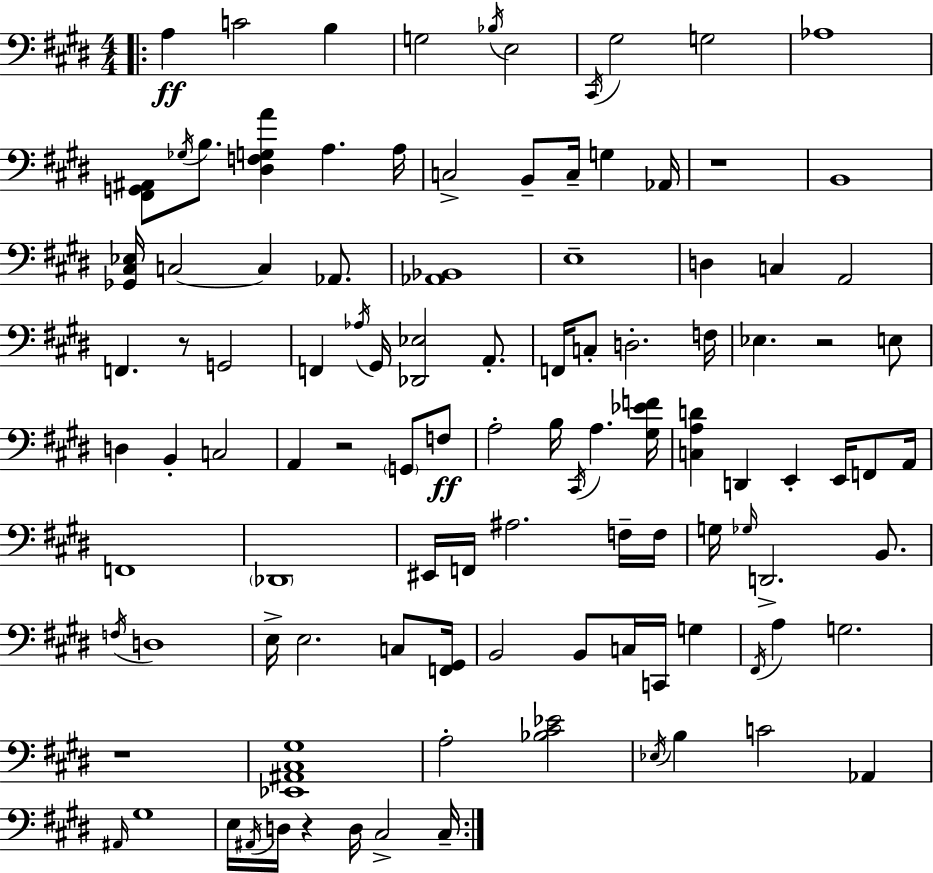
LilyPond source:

{
  \clef bass
  \numericTimeSignature
  \time 4/4
  \key e \major
  \repeat volta 2 { \bar ".|:" a4\ff c'2 b4 | g2 \acciaccatura { bes16 } e2 | \acciaccatura { cis,16 } gis2 g2 | aes1 | \break <fis, g, ais,>8 \acciaccatura { ges16 } b8. <dis f g a'>4 a4. a16 | c2-> b,8-- c16-- g4 aes,16 | r1 | b,1 | \break <ges, cis ees>16 c2~ c4 aes,8. | <aes, bes,>1 | e1-- | d4 c4 a,2 | \break f,4. r8 g,2 | f,4 \acciaccatura { aes16 } gis,16 <des, ees>2 a,8.-. | f,16 c8-. d2.-. f16 | ees4. r2 e8 | \break d4 b,4-. c2 | a,4 r2 \parenthesize g,8 f8\ff | a2-. b16 \acciaccatura { cis,16 } a4. <gis ees' f'>16 | <c a d'>4 d,4 e,4-. e,16 f,8 a,16 | \break f,1 | \parenthesize des,1 | eis,16 f,16 ais2. f16-- f16 | g16 \grace { ges16 } d,2.-> b,8. | \break \acciaccatura { f16 } d1 | e16-> e2. c8 <f, gis,>16 | b,2 b,8 c16 c,16 g4 | \acciaccatura { fis,16 } a4 g2. | \break r1 | <ees, ais, cis gis>1 | a2-. <bes cis' ees'>2 | \acciaccatura { ees16 } b4 c'2 aes,4 | \break \grace { ais,16 } gis1 | e16 \acciaccatura { ais,16 } d16 r4 d16 cis2-> cis16-- | }
}